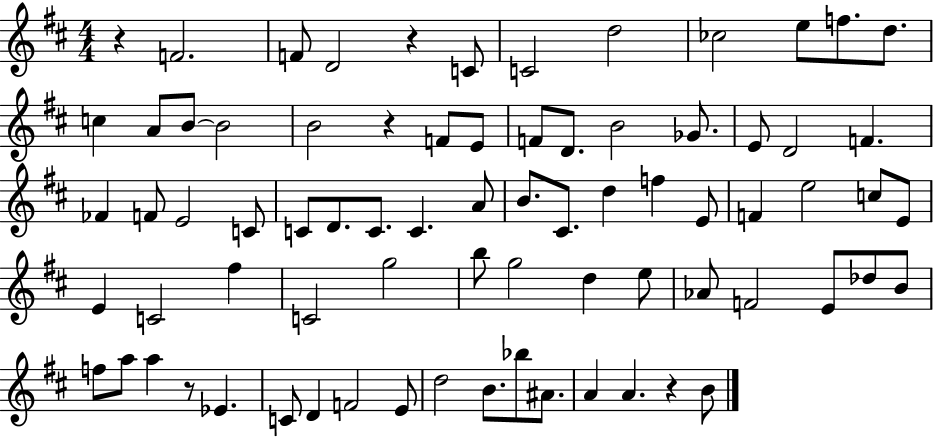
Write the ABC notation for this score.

X:1
T:
M:4/4
L:1/8
K:D
z2 =F6 | =F D4 z2 =C | =C4 d4 | _c4 e =f3/2 d3/2 |
=c2 A B- B4 | B4 z2 =F E | =F D3/2 B4 _G3/2 | E D4 =F3 |
_F2 =F E4 =C | =C D3/2 =C3/2 =C3 A | B3/2 C3/2 d2 =f2 E | =F2 e4 =c E |
E2 =C4 f2 | =C4 g4 | b g4 d2 e | _A =F4 E _d B |
=f a a2 z _E3 | =C D2 =F4 E | d4 B3/2 _b ^A3/2 | A2 A3 z2 B |]